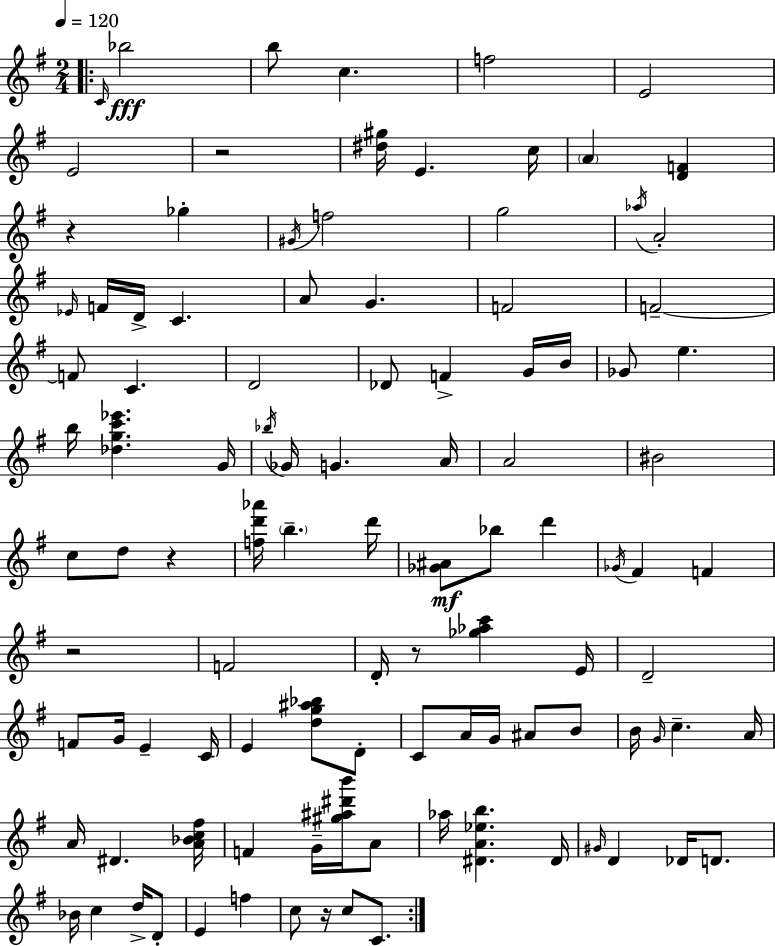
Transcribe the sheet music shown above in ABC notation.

X:1
T:
M:2/4
L:1/8
Q:1/4=120
K:Em
|: {C/2} !fff!_b4 | b c3 | =f4 | E4 |
E4 | z4 | [^d^g]/2 E3 c/2 | A2 [D=F]2 |
z2 ._g2 | {/^G/2} =f4 | g4 | {/_a/2} .=A4 |
{_E/2} =F/2 !accent!D/2 C3 | A G3 | =F4 | !tenuto!=F4- |
=F C3 | D4 | _D !accent!=F2 G/2 B/2 | _G e3 |
b/2 [_dgc'_e']3 G/2 | {/_b/2} _G/2 =G3 A/2 | A4 | ^B4 |
c d z2 | [=fd'_a']/2 !tenuto!b3 d'/2 | !mf![_G^A] _b d'2 | {/_G/2} F2 =F2 |
z4 | =F4 | .D/2 z [_g_ac']2 E/2 | !tenuto!D4 |
=F G/2 !tenuto!E2 C/2 | E2 [dg^a_b] .D | C A/2 G/2 ^A B | B/2 {G/2} !tenuto!c3 A/2 |
A/2 ^D3 [A_Bcf]/2 | =F2 !tenuto!G/2 [^g^a^d'b']/2 =A | _a/2 [^D=A_eb]3 ^D/2 | {^G/2} D2 _D/2 =D3/2 |
_B/2 c2 !accent!d/2 .D | E2 =f2 | c z/2 c C3/2 :|